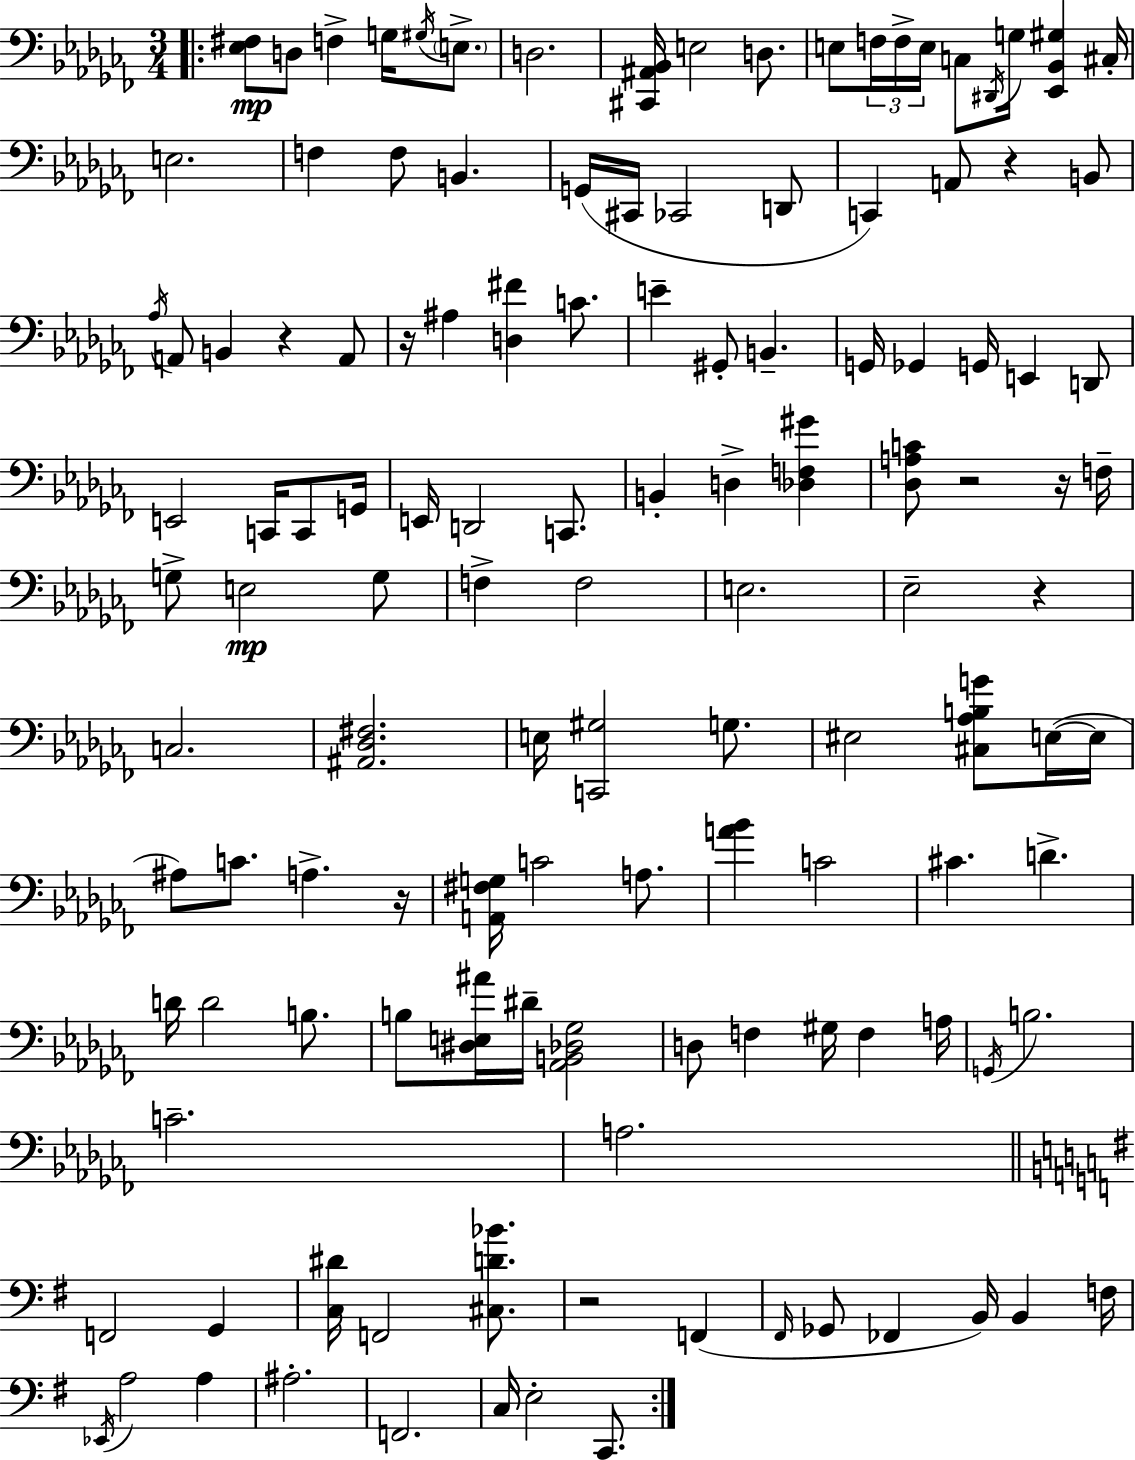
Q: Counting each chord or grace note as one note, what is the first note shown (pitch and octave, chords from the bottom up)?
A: [Eb3,F#3]